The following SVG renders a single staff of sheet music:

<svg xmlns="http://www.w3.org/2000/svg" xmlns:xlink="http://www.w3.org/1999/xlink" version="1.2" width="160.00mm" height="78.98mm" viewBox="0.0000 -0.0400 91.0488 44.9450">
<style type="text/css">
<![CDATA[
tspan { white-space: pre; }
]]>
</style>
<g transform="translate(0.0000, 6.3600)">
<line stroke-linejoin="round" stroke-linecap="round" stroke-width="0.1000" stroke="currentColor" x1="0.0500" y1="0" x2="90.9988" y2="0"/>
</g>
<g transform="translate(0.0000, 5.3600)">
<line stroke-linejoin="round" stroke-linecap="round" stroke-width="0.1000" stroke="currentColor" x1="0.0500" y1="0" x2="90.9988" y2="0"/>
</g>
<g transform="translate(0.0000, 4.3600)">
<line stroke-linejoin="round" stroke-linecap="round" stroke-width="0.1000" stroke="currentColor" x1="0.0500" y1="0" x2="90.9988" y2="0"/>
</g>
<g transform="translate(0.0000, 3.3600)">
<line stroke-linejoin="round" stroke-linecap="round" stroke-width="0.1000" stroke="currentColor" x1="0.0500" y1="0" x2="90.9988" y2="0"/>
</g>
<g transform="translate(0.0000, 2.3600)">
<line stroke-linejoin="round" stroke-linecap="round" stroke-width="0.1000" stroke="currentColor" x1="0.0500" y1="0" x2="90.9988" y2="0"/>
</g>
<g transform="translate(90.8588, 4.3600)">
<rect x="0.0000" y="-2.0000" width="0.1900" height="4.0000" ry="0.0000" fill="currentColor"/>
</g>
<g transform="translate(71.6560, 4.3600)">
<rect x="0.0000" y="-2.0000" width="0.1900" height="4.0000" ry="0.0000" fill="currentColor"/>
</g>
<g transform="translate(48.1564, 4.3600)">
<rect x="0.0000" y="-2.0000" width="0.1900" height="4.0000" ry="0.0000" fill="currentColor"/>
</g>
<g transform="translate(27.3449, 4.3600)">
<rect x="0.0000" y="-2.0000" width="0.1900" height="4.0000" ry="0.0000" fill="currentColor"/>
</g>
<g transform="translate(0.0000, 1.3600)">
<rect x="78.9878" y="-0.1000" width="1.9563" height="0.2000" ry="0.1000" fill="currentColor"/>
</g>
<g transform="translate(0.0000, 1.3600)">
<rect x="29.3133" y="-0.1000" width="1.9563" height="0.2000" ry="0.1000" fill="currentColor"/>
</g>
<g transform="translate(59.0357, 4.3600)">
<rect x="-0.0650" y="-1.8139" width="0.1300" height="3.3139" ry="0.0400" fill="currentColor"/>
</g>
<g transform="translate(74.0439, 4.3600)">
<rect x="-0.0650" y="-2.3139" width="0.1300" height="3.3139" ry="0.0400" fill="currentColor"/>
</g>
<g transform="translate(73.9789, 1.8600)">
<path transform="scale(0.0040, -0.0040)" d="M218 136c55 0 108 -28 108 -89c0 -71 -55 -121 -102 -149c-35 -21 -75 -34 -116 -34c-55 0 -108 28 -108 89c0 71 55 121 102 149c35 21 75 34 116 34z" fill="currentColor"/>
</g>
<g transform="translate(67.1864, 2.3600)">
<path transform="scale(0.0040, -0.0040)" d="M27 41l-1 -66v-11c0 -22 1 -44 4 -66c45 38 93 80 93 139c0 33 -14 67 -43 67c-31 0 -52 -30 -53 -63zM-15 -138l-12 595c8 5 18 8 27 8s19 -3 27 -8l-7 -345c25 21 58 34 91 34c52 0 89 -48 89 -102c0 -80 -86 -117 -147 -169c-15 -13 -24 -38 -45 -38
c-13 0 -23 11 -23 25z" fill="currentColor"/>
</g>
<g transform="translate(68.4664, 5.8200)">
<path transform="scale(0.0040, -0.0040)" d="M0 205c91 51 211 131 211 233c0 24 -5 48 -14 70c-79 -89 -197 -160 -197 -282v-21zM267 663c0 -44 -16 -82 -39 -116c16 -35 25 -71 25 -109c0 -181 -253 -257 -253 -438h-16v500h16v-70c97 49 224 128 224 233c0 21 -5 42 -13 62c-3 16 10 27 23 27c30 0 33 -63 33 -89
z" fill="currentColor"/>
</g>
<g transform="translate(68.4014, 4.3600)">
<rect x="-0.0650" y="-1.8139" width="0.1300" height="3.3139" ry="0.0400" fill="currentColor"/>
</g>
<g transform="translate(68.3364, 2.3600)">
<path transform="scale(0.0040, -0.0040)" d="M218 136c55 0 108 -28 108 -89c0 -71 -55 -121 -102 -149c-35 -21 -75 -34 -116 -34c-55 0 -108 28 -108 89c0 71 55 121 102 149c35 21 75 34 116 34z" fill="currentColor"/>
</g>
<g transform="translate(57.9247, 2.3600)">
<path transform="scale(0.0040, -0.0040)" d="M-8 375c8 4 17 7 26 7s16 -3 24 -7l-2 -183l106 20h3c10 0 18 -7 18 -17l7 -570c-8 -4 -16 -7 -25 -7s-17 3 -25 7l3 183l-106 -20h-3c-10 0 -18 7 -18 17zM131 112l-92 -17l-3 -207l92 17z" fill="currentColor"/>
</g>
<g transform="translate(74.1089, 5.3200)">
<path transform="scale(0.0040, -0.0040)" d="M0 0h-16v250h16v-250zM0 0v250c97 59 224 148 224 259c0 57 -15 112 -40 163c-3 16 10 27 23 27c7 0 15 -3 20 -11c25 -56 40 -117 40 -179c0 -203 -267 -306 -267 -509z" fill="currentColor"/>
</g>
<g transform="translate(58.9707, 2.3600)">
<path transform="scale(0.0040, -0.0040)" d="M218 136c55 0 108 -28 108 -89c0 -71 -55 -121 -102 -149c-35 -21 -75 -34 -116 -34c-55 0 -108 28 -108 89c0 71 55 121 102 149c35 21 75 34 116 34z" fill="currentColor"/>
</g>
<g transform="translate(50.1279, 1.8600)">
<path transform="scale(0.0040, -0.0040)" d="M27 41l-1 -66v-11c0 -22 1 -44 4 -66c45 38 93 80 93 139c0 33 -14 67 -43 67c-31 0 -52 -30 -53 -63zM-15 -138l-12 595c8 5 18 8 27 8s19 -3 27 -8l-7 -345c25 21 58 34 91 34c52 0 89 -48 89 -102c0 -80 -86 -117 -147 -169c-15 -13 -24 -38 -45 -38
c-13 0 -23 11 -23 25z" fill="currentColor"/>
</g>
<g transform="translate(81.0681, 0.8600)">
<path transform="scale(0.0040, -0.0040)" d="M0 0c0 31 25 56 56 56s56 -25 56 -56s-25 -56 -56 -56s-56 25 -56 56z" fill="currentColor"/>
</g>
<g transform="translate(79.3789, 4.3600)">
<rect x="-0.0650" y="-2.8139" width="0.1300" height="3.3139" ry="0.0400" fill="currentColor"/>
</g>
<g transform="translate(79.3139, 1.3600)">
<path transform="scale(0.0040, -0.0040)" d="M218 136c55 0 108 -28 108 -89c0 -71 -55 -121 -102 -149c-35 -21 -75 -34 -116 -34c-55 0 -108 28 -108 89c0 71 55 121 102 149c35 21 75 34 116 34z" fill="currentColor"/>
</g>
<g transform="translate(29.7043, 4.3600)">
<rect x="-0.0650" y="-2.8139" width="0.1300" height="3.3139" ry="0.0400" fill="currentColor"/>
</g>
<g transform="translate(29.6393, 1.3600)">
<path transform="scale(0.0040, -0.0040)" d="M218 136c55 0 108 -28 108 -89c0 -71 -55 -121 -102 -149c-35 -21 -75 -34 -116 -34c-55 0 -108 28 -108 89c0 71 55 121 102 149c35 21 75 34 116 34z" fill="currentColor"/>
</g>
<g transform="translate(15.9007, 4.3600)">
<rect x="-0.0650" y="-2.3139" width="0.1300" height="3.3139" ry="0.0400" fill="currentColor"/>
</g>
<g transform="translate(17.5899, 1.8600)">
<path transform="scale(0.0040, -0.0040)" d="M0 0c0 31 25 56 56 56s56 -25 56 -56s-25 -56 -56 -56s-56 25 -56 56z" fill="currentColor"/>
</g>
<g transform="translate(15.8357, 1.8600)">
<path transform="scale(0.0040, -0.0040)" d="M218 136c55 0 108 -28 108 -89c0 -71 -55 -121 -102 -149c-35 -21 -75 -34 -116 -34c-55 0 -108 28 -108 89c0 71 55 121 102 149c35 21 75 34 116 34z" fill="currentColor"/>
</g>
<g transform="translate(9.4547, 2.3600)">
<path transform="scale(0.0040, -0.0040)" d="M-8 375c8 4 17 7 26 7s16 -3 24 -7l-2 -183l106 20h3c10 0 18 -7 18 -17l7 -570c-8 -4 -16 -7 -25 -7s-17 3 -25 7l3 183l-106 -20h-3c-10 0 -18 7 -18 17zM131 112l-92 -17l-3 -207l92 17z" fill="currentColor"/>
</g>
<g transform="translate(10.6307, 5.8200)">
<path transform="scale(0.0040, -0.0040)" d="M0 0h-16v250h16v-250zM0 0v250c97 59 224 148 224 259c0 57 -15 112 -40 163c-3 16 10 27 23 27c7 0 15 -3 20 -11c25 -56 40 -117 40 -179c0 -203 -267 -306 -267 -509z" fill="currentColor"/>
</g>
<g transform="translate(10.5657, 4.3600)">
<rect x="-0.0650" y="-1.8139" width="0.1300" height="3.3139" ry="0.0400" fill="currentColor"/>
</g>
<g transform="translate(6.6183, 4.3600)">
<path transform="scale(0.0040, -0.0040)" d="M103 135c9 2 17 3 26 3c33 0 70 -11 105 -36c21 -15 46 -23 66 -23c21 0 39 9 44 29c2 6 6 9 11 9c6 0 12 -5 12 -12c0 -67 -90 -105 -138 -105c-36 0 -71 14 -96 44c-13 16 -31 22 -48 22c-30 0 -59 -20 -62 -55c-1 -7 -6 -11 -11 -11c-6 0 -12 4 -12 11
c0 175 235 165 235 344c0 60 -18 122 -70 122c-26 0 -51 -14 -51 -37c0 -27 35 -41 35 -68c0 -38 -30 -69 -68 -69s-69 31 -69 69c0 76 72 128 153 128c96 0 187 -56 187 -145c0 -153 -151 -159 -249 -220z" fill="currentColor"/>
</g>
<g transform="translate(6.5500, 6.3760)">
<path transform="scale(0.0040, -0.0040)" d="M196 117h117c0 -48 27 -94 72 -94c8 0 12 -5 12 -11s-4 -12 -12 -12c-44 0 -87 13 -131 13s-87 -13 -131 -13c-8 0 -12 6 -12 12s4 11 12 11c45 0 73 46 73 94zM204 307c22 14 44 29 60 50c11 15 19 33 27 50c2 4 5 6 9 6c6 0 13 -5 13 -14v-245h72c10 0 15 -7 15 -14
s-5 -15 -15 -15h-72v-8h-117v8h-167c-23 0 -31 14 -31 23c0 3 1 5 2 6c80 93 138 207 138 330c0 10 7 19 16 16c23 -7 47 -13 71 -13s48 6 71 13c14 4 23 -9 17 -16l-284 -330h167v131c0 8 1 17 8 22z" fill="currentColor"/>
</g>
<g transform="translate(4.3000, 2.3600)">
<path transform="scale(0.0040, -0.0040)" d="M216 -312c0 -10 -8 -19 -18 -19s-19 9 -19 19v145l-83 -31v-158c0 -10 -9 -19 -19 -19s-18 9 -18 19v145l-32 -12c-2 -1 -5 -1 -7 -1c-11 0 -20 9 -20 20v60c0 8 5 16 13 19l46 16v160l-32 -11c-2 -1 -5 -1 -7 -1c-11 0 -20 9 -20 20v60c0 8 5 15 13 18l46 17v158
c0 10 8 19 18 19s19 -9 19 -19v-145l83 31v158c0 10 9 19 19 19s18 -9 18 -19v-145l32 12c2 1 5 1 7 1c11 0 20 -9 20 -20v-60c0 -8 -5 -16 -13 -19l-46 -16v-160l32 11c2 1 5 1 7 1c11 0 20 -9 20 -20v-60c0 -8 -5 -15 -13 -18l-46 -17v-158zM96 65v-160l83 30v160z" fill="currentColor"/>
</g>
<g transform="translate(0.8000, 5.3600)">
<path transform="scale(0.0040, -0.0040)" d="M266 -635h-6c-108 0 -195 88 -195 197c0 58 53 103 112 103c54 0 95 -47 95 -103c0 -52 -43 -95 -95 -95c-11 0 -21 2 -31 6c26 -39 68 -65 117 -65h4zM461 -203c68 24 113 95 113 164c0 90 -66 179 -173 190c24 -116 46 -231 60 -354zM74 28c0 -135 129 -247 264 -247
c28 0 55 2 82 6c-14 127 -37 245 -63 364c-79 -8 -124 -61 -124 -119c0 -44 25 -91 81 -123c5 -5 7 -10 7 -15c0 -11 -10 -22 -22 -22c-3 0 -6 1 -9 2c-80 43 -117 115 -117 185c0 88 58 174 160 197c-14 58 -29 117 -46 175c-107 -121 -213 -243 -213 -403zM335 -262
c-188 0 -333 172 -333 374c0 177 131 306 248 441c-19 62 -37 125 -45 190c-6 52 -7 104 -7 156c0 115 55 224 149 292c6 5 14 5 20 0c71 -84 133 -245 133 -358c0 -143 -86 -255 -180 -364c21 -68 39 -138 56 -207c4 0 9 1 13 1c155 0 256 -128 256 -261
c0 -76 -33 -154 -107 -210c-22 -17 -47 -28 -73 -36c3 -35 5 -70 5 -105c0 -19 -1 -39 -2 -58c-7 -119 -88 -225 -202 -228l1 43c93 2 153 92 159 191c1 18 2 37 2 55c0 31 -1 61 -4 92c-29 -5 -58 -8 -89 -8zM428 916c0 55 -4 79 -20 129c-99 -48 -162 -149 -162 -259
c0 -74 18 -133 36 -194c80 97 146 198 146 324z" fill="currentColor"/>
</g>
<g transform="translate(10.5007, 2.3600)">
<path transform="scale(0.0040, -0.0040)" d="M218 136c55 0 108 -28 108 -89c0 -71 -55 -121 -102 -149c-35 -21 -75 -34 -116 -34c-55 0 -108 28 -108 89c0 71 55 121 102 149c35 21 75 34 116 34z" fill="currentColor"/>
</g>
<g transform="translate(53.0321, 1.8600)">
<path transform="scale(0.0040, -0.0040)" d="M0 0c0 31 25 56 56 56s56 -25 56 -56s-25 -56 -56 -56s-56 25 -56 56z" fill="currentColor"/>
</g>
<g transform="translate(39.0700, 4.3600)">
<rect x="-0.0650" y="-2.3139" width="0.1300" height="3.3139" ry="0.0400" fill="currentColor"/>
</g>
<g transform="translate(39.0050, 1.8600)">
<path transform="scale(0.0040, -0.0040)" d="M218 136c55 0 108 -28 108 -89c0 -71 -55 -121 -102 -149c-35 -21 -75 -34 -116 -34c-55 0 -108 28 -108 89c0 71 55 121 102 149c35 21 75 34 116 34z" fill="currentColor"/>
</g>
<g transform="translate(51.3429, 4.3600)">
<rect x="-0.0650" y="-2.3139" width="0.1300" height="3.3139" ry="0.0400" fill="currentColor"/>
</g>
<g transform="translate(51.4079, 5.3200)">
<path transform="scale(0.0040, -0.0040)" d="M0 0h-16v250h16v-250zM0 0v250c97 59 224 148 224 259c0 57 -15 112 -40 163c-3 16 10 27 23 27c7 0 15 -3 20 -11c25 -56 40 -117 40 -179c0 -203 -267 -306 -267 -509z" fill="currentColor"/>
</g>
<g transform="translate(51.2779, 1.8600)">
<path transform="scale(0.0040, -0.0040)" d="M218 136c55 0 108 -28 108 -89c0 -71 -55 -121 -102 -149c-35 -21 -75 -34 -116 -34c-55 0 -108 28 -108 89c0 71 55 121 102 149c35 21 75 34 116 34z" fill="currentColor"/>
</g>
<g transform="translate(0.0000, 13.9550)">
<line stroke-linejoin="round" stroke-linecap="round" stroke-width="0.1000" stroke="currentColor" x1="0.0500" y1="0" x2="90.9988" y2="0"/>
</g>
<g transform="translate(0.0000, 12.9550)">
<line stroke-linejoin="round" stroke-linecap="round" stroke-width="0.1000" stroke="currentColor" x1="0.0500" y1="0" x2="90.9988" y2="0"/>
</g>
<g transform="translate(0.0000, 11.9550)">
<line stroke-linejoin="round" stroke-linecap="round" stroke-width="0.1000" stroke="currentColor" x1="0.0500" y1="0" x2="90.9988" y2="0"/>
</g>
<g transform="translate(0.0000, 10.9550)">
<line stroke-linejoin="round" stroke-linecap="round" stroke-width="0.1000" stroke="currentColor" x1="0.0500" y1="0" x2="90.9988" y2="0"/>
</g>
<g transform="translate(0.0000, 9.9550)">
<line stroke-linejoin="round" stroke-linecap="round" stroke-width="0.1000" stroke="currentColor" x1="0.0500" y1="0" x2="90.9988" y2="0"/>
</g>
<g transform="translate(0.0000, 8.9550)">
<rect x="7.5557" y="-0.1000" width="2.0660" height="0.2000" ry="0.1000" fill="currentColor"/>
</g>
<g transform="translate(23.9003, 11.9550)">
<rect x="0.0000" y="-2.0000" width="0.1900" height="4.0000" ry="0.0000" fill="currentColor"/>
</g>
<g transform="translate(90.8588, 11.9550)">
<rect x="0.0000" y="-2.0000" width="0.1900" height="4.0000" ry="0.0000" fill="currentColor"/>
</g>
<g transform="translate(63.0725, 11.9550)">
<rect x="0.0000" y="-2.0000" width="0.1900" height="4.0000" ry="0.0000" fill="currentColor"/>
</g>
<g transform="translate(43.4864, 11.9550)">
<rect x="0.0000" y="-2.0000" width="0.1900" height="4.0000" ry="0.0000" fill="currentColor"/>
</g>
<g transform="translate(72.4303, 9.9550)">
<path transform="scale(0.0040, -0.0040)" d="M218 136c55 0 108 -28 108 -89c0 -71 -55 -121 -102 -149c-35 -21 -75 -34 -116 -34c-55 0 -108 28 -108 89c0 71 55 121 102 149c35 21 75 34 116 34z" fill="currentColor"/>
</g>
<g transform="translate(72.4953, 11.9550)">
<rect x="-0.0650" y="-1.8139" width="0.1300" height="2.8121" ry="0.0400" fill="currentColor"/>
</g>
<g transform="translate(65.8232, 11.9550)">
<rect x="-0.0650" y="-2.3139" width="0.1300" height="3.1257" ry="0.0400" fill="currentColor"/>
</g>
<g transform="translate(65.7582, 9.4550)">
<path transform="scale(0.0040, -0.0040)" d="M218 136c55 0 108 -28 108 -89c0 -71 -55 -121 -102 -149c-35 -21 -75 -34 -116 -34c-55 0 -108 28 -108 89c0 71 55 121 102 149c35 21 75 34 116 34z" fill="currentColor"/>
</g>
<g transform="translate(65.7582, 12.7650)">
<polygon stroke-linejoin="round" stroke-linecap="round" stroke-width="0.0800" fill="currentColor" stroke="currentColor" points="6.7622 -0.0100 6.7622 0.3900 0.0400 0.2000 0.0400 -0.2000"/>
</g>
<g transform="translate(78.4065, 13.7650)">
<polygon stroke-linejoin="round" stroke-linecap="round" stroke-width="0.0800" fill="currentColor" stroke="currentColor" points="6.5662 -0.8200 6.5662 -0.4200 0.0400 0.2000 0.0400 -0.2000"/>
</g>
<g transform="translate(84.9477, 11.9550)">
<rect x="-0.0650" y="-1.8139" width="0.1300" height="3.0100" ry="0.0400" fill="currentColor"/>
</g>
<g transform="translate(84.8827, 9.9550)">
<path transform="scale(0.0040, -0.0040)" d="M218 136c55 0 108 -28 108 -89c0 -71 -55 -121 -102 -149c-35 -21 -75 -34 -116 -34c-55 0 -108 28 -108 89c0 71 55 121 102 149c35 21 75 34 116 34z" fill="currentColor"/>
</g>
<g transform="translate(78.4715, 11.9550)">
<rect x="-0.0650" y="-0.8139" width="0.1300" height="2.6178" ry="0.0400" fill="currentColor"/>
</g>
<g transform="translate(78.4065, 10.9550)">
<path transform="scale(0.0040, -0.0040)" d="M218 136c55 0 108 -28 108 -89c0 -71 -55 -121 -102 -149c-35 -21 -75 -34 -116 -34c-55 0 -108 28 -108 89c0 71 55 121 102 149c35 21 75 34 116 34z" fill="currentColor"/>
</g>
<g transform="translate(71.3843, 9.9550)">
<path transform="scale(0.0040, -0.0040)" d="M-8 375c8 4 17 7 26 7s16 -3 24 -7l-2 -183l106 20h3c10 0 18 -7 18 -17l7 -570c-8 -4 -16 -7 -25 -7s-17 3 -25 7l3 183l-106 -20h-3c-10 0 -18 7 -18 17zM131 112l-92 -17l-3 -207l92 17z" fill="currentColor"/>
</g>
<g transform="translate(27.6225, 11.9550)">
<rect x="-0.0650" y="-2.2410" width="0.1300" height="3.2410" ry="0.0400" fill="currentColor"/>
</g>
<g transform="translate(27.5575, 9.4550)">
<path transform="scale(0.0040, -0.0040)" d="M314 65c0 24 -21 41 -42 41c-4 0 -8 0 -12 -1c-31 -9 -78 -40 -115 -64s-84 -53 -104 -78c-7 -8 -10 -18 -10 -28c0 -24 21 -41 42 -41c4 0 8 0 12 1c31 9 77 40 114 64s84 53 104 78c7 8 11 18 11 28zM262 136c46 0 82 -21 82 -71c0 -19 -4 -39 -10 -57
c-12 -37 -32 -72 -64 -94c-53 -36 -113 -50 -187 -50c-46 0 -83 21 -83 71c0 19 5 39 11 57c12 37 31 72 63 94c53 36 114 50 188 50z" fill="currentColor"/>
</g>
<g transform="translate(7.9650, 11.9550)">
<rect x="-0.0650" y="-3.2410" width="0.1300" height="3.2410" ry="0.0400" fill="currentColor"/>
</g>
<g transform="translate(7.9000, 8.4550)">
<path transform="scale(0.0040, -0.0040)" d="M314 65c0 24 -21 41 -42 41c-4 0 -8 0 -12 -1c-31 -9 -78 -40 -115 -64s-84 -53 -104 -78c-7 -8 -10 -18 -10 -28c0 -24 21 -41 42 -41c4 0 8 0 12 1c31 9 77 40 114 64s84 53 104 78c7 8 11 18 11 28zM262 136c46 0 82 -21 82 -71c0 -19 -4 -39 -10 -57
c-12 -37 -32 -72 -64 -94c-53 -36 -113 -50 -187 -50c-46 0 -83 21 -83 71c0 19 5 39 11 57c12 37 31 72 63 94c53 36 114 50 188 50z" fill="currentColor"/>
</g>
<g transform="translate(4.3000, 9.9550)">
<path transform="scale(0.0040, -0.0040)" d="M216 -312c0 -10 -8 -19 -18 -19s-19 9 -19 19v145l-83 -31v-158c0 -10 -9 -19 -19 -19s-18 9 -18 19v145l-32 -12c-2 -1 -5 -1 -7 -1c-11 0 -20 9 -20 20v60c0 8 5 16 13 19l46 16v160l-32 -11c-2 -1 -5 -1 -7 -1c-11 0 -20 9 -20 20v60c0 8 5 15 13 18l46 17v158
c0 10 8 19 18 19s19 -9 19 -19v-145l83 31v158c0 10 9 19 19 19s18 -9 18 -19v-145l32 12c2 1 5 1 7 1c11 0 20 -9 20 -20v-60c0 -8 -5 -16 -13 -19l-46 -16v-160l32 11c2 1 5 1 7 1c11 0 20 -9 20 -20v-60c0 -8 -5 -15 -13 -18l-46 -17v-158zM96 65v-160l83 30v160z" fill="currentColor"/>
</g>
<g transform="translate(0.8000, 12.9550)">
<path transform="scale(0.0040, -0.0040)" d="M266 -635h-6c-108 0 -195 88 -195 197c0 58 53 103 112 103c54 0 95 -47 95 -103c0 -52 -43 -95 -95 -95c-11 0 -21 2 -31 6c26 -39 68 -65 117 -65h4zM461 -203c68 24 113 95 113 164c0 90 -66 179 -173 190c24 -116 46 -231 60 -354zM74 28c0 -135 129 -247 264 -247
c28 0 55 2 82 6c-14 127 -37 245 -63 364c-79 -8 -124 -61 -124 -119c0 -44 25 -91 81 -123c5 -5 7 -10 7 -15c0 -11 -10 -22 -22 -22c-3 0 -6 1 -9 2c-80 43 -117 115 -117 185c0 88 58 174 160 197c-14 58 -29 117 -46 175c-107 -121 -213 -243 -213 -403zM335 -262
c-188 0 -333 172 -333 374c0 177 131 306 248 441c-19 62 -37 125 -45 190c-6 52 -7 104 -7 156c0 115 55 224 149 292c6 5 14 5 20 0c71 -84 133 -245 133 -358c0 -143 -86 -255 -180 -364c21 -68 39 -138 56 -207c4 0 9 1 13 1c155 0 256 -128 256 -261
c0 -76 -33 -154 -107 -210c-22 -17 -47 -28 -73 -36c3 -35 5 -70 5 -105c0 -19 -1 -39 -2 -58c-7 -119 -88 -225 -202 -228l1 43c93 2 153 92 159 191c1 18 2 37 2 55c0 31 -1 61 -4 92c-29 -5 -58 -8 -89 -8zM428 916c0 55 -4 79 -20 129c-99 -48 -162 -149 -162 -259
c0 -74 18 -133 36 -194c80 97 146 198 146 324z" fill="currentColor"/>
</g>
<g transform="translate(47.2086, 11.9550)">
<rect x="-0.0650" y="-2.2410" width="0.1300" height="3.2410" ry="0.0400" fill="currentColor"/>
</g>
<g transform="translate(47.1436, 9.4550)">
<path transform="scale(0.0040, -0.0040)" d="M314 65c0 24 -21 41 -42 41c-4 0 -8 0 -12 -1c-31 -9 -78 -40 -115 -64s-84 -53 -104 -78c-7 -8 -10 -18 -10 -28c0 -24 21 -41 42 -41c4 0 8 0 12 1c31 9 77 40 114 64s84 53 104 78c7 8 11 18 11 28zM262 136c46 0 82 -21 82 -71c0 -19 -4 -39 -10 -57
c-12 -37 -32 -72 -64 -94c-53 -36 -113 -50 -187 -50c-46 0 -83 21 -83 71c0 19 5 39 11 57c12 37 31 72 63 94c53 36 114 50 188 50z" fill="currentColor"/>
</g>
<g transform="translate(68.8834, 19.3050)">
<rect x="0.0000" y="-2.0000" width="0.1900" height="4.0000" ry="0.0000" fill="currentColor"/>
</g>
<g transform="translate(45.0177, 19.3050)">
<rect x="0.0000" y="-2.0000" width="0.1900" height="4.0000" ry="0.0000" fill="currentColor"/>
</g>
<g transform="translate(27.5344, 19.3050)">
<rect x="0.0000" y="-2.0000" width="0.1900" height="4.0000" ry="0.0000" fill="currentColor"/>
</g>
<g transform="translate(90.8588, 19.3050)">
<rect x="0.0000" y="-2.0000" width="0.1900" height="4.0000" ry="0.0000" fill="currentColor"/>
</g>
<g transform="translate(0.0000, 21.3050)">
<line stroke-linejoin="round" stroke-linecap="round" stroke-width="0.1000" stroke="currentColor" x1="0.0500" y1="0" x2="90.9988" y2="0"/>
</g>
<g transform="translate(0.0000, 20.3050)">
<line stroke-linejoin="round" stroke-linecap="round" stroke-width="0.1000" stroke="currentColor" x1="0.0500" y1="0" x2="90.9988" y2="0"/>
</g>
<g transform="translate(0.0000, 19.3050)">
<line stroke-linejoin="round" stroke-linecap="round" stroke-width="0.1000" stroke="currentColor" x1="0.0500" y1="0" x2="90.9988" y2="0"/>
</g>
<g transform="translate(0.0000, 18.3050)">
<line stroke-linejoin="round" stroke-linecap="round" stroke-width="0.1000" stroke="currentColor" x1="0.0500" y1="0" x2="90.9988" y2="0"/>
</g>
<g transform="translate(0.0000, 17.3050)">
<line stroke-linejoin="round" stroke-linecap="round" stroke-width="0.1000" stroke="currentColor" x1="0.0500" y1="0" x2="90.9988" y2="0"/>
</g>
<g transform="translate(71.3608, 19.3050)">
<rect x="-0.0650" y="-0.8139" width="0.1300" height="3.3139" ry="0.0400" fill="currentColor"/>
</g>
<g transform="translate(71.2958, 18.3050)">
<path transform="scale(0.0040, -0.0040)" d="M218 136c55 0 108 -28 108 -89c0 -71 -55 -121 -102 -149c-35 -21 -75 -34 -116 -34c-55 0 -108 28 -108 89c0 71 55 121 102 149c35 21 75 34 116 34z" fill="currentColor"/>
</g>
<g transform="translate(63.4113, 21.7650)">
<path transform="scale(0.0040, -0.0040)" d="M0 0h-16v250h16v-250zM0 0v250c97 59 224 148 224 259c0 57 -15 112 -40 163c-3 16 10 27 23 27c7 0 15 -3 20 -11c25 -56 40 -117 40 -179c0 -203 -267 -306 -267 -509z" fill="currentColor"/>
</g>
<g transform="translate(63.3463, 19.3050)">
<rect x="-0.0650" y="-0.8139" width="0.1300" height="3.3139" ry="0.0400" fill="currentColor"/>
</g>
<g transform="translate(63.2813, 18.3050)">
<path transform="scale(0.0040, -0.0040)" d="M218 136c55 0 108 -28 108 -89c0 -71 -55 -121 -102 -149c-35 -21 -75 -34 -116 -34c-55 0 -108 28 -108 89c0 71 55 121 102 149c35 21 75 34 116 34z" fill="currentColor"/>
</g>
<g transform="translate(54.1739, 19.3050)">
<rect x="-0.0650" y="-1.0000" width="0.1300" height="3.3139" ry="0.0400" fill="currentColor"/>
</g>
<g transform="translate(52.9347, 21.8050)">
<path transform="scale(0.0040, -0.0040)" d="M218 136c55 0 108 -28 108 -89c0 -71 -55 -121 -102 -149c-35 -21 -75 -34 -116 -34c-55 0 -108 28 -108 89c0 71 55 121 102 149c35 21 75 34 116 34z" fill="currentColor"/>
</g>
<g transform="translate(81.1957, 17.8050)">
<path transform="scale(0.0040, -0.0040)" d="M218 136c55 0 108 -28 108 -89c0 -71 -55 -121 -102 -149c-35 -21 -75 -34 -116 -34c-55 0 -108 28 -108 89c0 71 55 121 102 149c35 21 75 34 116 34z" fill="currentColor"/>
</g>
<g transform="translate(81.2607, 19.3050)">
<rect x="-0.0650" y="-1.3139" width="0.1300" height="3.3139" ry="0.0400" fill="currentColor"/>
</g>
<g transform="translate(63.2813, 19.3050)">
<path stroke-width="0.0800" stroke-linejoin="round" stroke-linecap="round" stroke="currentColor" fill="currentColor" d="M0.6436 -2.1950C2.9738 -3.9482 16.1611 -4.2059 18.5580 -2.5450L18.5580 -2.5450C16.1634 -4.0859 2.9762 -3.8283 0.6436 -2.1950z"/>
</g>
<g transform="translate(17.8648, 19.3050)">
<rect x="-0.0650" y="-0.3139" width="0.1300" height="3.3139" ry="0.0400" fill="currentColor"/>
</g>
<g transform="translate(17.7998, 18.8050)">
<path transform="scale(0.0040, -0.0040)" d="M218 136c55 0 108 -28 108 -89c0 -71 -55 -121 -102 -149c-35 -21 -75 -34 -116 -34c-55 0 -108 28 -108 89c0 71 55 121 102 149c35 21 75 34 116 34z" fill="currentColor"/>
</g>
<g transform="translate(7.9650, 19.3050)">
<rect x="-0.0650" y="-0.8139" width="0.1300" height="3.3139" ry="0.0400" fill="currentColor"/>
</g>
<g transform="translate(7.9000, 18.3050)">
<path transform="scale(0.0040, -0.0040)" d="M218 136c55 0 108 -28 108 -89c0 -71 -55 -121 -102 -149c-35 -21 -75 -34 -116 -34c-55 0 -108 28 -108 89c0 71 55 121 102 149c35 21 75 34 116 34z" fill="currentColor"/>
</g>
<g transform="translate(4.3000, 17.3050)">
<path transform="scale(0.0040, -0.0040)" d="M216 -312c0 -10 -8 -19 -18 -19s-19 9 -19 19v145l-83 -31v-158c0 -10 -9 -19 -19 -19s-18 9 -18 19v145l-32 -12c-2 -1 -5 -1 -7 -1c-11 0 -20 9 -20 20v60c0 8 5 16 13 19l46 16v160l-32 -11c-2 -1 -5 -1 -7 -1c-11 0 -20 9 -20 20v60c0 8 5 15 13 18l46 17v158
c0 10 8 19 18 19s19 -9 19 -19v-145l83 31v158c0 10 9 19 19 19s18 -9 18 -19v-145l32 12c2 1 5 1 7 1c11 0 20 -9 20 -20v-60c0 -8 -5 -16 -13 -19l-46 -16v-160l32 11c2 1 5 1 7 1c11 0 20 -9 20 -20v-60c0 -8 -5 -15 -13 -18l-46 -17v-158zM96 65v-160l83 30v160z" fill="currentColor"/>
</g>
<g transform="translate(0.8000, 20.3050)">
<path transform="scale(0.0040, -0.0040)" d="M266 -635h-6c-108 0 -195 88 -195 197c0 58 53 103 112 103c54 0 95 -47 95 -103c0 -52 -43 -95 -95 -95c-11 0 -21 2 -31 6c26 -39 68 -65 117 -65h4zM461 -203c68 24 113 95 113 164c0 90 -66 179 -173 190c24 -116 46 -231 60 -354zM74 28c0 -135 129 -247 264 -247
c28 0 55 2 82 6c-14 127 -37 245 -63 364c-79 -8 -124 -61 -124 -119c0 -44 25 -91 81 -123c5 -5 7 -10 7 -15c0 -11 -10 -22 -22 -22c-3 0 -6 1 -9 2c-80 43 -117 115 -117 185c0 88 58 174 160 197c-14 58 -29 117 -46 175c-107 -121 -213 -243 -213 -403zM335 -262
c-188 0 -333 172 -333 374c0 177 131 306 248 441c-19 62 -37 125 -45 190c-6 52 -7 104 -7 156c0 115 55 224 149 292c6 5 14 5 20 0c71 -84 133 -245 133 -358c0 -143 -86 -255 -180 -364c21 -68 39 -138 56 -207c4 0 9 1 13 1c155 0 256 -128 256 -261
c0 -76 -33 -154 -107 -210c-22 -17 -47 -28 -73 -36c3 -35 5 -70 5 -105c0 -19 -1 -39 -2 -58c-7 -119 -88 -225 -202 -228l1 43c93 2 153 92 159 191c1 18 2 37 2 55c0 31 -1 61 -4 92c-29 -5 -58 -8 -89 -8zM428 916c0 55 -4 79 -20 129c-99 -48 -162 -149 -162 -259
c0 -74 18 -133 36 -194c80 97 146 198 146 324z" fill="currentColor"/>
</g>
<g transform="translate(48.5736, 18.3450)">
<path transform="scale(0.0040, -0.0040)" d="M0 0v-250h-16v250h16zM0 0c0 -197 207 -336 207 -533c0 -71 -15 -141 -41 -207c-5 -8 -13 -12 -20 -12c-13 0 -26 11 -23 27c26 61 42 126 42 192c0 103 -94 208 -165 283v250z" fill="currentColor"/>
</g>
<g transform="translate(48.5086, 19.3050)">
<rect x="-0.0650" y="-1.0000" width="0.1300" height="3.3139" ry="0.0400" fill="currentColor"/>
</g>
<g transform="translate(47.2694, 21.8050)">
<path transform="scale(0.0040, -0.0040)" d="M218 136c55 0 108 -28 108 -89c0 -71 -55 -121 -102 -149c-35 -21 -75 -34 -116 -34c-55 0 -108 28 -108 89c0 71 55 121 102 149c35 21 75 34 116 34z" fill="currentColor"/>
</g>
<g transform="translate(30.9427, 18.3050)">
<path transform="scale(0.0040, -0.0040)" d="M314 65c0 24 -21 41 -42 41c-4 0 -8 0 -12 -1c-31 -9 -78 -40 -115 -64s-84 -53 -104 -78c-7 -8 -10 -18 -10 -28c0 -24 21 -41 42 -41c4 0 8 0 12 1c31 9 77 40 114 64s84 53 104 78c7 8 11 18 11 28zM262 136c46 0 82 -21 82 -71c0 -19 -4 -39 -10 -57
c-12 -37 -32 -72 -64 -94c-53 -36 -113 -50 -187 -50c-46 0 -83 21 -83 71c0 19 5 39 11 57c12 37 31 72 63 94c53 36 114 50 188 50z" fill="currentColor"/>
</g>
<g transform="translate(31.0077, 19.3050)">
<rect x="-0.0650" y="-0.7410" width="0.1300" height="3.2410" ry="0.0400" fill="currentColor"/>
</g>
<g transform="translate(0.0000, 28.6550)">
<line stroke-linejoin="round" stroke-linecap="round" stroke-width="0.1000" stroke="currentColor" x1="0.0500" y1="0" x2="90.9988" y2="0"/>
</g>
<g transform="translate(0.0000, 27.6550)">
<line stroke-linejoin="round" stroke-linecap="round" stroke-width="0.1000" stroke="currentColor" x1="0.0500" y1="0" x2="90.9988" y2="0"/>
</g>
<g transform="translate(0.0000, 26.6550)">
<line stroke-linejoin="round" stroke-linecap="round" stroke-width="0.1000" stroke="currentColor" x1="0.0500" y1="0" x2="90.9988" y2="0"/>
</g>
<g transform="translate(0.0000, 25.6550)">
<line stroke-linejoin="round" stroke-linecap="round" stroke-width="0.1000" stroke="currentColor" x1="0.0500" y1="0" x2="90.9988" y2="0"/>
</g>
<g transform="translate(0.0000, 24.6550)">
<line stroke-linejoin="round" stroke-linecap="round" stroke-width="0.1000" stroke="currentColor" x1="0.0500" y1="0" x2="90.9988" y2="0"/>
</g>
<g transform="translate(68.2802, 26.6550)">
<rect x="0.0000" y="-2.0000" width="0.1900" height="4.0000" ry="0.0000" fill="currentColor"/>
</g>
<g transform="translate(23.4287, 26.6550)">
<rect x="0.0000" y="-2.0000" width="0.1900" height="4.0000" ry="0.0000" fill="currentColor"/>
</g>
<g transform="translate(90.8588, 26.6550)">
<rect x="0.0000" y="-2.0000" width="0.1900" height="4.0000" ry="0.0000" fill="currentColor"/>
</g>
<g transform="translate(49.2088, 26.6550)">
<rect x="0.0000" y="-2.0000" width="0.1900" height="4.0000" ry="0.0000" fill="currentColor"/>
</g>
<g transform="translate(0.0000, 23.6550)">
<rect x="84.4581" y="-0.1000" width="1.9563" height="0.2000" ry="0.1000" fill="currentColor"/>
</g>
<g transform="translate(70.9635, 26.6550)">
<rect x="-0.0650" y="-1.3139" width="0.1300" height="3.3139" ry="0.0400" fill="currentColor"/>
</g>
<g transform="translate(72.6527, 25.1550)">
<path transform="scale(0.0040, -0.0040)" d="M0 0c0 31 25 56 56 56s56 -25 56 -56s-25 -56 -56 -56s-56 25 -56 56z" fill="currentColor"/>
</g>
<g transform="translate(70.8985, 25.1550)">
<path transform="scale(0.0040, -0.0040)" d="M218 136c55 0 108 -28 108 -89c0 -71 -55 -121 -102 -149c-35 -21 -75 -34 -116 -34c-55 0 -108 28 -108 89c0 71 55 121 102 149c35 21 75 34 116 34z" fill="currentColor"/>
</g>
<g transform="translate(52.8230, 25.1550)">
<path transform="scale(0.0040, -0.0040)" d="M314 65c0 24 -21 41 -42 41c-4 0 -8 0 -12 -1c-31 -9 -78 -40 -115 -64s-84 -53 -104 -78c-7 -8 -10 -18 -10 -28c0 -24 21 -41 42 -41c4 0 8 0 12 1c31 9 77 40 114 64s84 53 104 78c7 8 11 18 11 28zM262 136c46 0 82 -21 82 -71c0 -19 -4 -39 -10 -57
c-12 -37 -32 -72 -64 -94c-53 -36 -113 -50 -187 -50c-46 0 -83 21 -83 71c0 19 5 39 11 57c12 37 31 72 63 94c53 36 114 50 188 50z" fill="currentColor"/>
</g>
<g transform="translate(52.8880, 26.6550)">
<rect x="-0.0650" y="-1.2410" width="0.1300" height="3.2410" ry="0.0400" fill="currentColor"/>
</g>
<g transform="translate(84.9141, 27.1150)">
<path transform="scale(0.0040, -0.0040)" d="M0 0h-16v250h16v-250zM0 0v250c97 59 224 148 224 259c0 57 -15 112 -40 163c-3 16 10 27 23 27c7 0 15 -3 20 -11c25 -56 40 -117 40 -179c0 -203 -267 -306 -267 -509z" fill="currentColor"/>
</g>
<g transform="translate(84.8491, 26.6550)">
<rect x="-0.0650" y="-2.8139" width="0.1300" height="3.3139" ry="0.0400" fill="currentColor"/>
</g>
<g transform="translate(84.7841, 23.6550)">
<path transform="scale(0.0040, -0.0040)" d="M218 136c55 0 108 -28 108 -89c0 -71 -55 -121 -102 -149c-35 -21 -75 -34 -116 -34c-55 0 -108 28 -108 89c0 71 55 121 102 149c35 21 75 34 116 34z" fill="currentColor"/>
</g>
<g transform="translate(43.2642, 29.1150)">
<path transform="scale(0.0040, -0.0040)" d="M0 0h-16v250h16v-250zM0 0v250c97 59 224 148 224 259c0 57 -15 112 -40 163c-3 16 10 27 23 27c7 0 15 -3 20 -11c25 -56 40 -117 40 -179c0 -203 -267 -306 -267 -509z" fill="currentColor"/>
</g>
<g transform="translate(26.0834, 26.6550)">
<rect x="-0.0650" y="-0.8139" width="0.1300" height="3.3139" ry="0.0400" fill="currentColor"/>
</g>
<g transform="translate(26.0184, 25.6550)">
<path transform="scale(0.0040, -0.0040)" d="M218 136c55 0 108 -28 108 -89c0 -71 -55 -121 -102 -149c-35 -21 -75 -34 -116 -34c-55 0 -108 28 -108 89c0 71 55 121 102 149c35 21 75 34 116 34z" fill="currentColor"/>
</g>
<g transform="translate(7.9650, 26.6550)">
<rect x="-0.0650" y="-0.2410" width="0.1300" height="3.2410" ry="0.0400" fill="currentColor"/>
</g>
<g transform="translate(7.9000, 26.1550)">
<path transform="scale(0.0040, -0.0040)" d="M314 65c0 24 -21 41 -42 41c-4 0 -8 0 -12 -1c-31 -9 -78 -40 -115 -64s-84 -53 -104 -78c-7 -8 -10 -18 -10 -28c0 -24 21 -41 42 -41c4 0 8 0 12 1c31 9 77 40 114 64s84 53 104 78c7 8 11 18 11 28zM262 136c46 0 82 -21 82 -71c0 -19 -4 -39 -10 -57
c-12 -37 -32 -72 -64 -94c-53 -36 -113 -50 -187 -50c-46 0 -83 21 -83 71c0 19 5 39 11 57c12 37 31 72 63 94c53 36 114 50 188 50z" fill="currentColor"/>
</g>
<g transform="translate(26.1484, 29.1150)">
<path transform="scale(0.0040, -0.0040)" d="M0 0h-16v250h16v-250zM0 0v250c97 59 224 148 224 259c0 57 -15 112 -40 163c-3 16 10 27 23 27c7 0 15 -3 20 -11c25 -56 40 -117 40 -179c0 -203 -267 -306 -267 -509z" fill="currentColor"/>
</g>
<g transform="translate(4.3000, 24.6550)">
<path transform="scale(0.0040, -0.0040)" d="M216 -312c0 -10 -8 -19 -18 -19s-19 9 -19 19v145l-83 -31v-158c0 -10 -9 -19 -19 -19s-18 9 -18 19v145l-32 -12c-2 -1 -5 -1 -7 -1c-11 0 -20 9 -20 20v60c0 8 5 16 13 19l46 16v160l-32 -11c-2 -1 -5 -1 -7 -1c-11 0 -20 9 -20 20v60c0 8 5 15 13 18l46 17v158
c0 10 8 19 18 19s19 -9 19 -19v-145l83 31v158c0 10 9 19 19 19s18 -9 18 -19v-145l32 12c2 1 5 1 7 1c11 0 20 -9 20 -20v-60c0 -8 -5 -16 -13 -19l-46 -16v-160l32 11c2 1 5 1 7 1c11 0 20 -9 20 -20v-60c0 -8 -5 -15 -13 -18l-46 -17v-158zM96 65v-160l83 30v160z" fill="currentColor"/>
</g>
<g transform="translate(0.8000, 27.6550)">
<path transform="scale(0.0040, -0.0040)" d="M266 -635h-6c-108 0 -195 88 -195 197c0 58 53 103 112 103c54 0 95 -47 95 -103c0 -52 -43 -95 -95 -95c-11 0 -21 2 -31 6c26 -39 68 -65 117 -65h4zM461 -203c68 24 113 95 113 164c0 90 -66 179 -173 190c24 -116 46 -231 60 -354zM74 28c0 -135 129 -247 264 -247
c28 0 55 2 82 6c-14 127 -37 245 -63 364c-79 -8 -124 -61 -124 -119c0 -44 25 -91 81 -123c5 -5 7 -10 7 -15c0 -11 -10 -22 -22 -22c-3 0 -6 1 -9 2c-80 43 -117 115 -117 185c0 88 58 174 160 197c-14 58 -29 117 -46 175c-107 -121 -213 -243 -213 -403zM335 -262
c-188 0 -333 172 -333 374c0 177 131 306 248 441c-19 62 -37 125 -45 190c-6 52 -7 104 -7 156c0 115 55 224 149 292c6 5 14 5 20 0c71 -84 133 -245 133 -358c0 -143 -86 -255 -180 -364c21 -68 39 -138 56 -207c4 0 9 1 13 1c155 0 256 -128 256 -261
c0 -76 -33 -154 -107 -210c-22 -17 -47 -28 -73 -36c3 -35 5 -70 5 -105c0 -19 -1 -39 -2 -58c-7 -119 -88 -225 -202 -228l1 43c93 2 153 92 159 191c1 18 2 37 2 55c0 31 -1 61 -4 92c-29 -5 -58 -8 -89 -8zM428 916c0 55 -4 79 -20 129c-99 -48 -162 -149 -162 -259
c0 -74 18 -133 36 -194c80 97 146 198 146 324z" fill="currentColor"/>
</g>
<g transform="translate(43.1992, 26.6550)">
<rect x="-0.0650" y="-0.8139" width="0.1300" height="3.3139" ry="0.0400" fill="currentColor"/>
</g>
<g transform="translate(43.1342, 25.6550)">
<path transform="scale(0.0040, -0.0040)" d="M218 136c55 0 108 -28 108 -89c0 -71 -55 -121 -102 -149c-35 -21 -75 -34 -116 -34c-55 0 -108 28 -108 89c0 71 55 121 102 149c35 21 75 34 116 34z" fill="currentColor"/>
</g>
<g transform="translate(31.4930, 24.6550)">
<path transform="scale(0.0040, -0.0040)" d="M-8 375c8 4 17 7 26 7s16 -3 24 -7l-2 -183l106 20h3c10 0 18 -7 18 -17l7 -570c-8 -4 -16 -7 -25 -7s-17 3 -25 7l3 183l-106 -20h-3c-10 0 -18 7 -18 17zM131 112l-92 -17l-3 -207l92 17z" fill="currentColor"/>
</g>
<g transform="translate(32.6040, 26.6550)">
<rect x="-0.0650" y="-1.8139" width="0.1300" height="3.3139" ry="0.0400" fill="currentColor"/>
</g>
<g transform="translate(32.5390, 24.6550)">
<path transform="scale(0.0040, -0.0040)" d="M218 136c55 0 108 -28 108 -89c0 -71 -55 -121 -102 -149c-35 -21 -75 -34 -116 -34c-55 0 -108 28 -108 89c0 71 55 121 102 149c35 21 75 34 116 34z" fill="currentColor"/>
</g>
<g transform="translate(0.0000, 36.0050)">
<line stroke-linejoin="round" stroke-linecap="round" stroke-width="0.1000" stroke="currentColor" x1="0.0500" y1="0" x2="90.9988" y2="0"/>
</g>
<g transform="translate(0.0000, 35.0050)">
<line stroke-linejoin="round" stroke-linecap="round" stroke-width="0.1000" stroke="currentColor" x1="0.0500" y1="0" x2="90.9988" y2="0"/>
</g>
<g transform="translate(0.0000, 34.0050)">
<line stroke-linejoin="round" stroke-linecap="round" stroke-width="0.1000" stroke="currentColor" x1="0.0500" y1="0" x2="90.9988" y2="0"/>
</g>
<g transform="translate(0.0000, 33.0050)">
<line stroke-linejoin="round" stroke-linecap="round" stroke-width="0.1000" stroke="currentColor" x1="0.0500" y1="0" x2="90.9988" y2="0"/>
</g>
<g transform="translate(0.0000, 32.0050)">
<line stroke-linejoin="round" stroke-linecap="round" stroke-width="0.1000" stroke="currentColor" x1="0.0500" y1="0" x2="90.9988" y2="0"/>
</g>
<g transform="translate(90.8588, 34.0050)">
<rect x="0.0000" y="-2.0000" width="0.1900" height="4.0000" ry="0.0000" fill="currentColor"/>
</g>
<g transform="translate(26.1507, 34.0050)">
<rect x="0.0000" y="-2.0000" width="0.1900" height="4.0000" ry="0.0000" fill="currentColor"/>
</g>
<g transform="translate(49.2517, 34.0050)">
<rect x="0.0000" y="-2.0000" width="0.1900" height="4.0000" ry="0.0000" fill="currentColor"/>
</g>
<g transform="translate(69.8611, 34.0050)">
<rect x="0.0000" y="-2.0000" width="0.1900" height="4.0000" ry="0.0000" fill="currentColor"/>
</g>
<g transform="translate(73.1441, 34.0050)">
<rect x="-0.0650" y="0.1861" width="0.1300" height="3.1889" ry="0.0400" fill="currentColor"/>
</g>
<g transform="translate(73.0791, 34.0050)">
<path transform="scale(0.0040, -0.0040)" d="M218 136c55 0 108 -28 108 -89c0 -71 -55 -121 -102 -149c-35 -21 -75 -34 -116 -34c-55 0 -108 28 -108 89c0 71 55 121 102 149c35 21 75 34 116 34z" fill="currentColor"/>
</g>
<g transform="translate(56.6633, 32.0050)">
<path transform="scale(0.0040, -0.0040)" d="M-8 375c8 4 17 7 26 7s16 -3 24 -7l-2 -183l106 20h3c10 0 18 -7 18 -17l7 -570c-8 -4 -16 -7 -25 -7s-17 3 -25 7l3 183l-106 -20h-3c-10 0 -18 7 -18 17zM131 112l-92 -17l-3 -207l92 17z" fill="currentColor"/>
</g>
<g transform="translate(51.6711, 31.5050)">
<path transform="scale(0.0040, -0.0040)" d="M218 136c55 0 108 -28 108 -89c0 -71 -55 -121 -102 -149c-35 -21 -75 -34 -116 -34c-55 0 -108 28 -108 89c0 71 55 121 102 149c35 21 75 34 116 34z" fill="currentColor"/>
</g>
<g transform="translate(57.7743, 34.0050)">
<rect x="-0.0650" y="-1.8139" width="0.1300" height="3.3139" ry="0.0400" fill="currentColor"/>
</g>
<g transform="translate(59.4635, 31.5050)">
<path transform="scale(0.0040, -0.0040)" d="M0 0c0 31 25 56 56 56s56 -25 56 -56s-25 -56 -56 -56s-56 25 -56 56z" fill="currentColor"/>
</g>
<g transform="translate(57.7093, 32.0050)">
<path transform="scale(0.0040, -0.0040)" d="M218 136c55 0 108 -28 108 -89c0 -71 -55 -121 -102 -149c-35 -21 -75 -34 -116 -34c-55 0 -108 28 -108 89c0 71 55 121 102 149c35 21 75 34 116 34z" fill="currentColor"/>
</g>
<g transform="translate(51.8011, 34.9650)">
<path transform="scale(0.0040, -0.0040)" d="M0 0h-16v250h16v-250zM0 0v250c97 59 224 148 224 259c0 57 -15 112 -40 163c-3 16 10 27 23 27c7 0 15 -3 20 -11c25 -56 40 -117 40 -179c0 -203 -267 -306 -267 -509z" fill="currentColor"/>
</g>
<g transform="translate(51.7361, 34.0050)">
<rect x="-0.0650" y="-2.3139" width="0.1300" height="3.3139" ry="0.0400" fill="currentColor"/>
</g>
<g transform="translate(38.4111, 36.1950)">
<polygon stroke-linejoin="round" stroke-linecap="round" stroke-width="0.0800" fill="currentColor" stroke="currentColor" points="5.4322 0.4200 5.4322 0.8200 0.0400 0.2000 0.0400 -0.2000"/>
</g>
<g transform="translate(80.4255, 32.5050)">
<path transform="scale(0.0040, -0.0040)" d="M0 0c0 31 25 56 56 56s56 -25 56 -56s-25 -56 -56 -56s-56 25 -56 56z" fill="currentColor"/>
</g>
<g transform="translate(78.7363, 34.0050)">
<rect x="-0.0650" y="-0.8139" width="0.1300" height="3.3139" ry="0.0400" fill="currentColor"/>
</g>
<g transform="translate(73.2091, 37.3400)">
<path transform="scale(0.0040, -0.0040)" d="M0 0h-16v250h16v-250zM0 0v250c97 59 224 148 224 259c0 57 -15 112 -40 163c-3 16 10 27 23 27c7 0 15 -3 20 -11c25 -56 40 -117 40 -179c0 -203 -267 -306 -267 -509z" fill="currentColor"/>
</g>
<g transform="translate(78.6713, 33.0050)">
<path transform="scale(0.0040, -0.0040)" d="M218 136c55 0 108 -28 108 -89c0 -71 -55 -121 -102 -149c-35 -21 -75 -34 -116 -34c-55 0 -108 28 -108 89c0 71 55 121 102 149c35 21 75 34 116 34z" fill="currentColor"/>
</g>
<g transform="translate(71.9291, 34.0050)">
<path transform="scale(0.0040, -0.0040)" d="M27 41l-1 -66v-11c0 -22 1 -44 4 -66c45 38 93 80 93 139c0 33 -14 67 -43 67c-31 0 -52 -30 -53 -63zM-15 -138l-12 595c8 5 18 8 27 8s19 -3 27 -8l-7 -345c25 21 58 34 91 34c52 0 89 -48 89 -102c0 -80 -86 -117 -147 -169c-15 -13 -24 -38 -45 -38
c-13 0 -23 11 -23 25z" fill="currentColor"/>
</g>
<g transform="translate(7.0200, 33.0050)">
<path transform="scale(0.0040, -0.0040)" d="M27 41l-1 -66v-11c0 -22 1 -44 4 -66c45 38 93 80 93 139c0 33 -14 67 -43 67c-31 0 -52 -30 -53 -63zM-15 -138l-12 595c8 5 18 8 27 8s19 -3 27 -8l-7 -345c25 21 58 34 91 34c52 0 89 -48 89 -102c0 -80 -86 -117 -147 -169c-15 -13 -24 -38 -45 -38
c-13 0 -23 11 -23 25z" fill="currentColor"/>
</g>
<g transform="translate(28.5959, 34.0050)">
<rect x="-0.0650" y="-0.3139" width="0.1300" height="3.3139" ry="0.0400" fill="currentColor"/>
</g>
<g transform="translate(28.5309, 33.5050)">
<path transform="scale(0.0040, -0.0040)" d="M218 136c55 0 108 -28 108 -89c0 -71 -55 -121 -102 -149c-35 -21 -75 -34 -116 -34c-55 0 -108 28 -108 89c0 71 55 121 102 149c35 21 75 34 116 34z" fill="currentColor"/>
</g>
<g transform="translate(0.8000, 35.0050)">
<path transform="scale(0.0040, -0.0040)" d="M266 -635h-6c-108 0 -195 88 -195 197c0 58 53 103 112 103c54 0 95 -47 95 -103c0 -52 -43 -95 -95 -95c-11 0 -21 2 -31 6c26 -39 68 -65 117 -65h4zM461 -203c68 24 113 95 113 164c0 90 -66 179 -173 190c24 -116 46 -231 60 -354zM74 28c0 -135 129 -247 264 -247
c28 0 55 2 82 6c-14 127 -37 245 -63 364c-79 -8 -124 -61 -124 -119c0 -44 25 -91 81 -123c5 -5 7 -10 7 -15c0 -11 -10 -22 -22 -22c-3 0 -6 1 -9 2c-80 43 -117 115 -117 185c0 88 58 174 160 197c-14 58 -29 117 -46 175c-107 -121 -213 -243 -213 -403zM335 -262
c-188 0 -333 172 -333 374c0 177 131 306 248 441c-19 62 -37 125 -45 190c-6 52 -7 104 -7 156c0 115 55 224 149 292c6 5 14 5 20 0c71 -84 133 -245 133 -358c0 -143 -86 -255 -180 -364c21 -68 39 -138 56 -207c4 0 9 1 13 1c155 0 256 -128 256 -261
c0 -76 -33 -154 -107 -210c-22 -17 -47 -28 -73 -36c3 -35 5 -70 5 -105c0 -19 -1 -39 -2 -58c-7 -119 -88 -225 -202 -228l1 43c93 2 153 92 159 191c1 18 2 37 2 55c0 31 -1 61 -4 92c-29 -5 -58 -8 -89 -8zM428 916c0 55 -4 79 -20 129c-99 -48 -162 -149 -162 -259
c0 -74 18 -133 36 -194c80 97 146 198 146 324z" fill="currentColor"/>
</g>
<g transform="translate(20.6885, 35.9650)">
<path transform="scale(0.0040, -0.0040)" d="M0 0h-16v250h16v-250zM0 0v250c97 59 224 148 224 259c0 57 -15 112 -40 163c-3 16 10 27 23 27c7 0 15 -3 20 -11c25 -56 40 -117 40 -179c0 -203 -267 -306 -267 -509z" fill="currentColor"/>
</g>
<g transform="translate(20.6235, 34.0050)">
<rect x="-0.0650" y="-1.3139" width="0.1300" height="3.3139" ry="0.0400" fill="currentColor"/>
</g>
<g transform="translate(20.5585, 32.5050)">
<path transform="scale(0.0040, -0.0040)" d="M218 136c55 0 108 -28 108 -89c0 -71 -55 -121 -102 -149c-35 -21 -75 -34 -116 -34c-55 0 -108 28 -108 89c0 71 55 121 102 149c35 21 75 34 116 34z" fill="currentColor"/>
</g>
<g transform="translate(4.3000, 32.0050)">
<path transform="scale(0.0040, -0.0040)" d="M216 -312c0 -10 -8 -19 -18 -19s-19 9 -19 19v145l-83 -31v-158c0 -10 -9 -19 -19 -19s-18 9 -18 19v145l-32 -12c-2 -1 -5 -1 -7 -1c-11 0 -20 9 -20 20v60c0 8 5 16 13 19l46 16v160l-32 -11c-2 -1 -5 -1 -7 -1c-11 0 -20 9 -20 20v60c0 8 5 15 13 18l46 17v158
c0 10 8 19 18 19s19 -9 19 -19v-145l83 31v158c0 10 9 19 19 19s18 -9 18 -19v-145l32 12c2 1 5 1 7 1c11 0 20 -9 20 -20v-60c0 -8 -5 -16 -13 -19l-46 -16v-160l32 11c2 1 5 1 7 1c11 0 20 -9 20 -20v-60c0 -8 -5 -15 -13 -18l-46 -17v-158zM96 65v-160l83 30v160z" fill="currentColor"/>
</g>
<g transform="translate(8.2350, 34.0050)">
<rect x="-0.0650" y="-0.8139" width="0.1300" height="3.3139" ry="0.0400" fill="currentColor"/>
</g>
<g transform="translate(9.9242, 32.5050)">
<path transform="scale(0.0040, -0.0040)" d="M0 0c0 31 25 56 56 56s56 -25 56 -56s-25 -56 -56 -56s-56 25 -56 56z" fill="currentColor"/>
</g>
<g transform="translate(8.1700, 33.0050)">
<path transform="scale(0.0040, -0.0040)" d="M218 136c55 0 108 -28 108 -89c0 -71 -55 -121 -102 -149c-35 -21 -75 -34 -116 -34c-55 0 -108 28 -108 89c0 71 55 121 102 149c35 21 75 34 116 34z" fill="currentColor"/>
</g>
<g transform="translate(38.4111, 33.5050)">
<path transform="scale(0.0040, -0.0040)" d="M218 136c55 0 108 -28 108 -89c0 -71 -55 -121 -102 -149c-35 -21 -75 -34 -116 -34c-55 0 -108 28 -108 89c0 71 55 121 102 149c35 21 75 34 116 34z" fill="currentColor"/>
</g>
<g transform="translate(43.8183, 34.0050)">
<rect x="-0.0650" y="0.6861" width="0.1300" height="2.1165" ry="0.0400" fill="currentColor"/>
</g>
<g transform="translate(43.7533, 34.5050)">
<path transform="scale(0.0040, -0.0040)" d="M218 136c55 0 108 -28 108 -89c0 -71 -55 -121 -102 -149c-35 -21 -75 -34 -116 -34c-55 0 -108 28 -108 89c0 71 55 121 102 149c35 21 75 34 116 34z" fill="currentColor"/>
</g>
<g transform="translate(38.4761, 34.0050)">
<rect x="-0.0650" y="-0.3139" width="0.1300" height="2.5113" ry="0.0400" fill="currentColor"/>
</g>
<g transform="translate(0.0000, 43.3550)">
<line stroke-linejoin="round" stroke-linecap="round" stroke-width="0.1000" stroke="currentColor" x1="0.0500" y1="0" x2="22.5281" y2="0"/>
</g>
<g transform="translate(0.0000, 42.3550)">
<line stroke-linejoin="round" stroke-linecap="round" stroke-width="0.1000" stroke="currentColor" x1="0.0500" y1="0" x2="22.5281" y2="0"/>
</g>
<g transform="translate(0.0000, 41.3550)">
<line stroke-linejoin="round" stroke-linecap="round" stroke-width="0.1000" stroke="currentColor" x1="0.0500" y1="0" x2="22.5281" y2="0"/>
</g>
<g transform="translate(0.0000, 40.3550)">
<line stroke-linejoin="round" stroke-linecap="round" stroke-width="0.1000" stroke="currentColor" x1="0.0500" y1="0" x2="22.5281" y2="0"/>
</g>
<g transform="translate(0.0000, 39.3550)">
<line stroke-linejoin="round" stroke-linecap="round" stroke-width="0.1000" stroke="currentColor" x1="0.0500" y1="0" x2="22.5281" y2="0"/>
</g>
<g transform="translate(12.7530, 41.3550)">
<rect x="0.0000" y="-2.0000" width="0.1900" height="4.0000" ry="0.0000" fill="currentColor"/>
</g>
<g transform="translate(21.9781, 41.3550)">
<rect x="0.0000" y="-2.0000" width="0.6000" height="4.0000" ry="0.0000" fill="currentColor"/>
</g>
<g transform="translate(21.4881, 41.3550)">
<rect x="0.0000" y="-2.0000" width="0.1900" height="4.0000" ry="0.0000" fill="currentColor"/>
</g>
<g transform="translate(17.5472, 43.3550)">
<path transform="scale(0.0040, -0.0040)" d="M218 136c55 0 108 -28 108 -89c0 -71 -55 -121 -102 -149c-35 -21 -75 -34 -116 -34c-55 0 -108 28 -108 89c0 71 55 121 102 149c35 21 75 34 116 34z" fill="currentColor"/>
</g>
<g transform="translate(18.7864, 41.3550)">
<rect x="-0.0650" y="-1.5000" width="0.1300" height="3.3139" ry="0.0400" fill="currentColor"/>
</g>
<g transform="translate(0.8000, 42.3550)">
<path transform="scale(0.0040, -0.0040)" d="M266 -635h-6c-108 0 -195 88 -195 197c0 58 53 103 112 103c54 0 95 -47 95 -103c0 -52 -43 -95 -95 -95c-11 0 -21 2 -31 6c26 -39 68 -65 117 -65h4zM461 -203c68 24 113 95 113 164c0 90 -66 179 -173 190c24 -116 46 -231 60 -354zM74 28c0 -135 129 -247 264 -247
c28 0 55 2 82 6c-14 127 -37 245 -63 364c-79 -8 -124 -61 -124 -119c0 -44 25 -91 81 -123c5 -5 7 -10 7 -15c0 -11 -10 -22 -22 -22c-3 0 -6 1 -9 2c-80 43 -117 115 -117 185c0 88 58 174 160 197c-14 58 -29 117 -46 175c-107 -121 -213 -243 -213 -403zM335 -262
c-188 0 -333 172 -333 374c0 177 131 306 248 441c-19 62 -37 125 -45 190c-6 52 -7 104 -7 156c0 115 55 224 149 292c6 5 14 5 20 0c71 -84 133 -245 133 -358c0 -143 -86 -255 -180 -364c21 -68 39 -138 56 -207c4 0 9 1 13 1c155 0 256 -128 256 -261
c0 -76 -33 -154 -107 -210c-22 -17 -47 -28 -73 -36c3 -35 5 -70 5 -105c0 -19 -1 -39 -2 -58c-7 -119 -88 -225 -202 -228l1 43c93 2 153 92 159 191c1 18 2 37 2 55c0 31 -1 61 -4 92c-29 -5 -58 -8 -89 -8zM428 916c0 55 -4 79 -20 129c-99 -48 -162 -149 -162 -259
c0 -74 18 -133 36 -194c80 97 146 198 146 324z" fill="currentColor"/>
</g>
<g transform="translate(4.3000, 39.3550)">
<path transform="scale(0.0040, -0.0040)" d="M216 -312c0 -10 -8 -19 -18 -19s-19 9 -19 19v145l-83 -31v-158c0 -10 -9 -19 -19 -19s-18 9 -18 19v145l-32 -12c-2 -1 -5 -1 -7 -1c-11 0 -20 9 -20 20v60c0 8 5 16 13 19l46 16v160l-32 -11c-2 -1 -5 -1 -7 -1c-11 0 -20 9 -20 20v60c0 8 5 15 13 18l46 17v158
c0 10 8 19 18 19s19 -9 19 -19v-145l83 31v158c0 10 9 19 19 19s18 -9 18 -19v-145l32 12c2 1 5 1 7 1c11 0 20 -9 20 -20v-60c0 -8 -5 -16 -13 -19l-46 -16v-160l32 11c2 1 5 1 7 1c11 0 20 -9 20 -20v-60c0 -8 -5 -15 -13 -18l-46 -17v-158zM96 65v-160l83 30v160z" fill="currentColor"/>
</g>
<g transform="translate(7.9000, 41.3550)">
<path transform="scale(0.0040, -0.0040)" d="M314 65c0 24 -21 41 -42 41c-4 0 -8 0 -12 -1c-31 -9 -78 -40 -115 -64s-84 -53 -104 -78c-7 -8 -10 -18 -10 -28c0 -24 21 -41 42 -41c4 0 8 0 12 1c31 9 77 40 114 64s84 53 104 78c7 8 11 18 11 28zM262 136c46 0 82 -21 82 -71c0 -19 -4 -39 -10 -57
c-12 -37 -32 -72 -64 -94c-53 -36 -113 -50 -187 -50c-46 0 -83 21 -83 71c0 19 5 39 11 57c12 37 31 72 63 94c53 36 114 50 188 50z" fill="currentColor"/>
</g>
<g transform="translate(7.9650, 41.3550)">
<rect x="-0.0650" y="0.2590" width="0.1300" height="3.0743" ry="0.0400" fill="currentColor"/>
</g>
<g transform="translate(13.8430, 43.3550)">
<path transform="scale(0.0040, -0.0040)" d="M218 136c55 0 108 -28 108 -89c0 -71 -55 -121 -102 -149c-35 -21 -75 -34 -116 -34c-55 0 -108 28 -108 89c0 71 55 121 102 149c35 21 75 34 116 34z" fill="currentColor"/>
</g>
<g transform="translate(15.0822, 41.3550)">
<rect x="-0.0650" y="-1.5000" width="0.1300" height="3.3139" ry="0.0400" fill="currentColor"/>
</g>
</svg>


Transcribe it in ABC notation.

X:1
T:
M:2/4
L:1/8
K:G
=f g3 | a2 g2 | _g3/2 =f2 _f/2 | g a3 |
b4 | g4 | g4 | g =f d =f |
d2 c2 | d4 | D D2 (d | d2 e2) |
c4 | d =f2 d | e4 | e3 a |
_d3 e | c2 c A | g =f3 | _B d3 |
B4 | E2 E2 |]